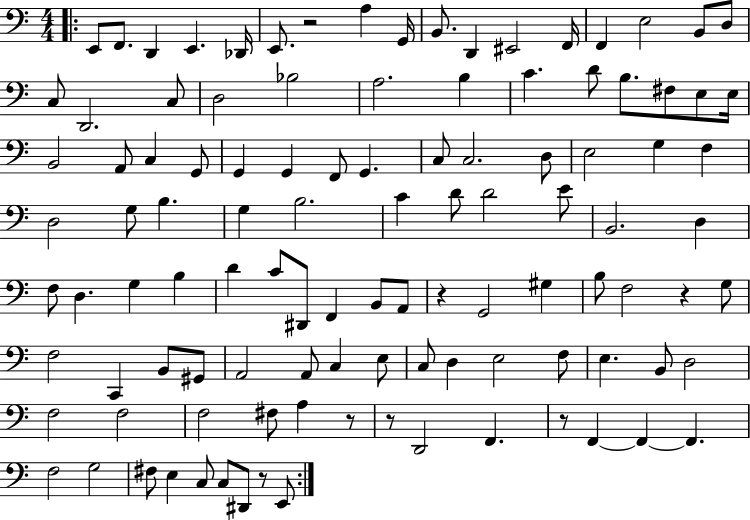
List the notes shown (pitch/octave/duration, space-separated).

E2/e F2/e. D2/q E2/q. Db2/s E2/e. R/h A3/q G2/s B2/e. D2/q E#2/h F2/s F2/q E3/h B2/e D3/e C3/e D2/h. C3/e D3/h Bb3/h A3/h. B3/q C4/q. D4/e B3/e. F#3/e E3/e E3/s B2/h A2/e C3/q G2/e G2/q G2/q F2/e G2/q. C3/e C3/h. D3/e E3/h G3/q F3/q D3/h G3/e B3/q. G3/q B3/h. C4/q D4/e D4/h E4/e B2/h. D3/q F3/e D3/q. G3/q B3/q D4/q C4/e D#2/e F2/q B2/e A2/e R/q G2/h G#3/q B3/e F3/h R/q G3/e F3/h C2/q B2/e G#2/e A2/h A2/e C3/q E3/e C3/e D3/q E3/h F3/e E3/q. B2/e D3/h F3/h F3/h F3/h F#3/e A3/q R/e R/e D2/h F2/q. R/e F2/q F2/q F2/q. F3/h G3/h F#3/e E3/q C3/e C3/e D#2/e R/e E2/e